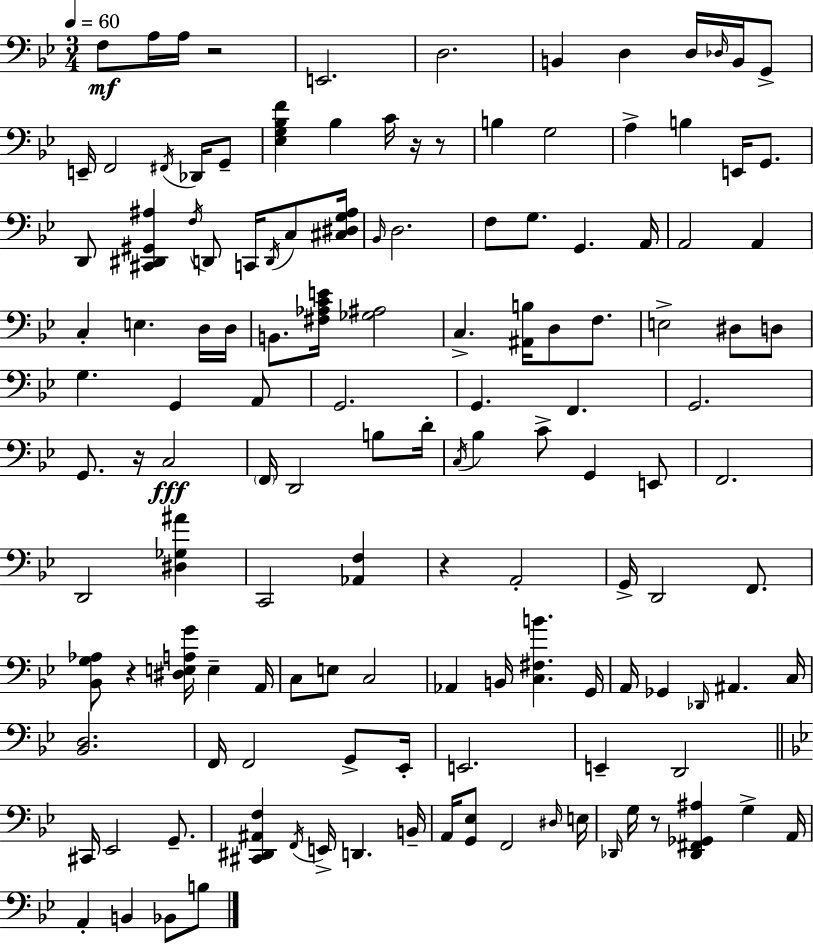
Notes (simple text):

F3/e A3/s A3/s R/h E2/h. D3/h. B2/q D3/q D3/s {Db3/s} B2/s G2/e E2/s F2/h {F#2/s} Db2/s G2/e [Eb3,G3,Bb3,F4]/q Bb3/q C4/s R/s R/e B3/q G3/h A3/q B3/q E2/s G2/e. D2/e [C#2,D#2,G#2,A#3]/q {F3/s} D2/e C2/s {D2/s} C3/e [C#3,D#3,G3,A#3]/s {Bb2/s} D3/h. F3/e G3/e. G2/q. A2/s A2/h A2/q C3/q E3/q. D3/s D3/s B2/e. [F#3,Ab3,C4,E4]/s [Gb3,A#3]/h C3/q. [A#2,B3]/s D3/e F3/e. E3/h D#3/e D3/e G3/q. G2/q A2/e G2/h. G2/q. F2/q. G2/h. G2/e. R/s C3/h F2/s D2/h B3/e D4/s {C3/s} Bb3/q C4/e G2/q E2/e F2/h. D2/h [D#3,Gb3,A#4]/q C2/h [Ab2,F3]/q R/q A2/h G2/s D2/h F2/e. [Bb2,G3,Ab3]/e R/q [D#3,E3,A3,G4]/s E3/q A2/s C3/e E3/e C3/h Ab2/q B2/s [C3,F#3,B4]/q. G2/s A2/s Gb2/q {Db2/s} A#2/q. C3/s [Bb2,D3]/h. F2/s F2/h G2/e Eb2/s E2/h. E2/q D2/h C#2/s Eb2/h G2/e. [C#2,D#2,A#2,F3]/q {F2/s} E2/s D2/q. B2/s A2/s [G2,Eb3]/e F2/h {D#3/s} E3/s {Db2/s} G3/s R/e [Db2,F#2,Gb2,A#3]/q G3/q A2/s A2/q B2/q Bb2/e B3/e